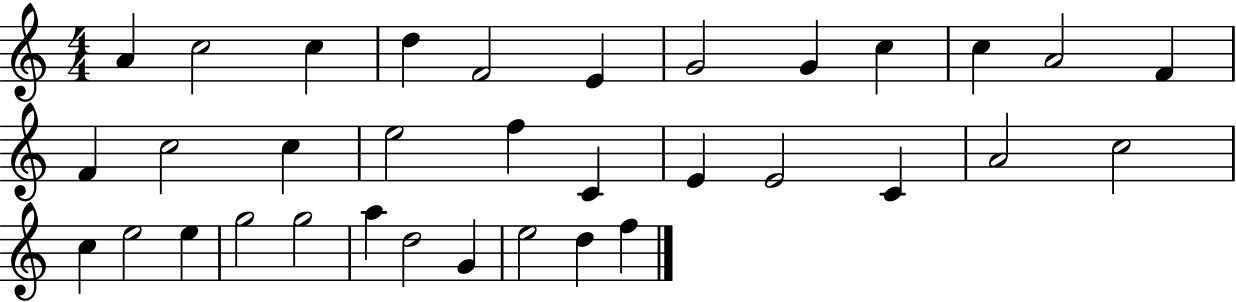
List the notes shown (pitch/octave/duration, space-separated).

A4/q C5/h C5/q D5/q F4/h E4/q G4/h G4/q C5/q C5/q A4/h F4/q F4/q C5/h C5/q E5/h F5/q C4/q E4/q E4/h C4/q A4/h C5/h C5/q E5/h E5/q G5/h G5/h A5/q D5/h G4/q E5/h D5/q F5/q